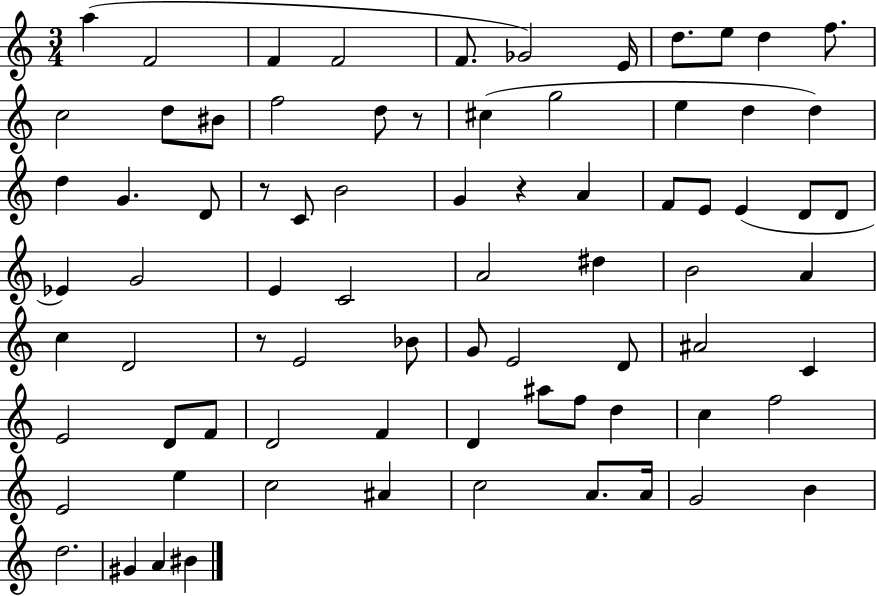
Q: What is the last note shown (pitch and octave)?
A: B#4